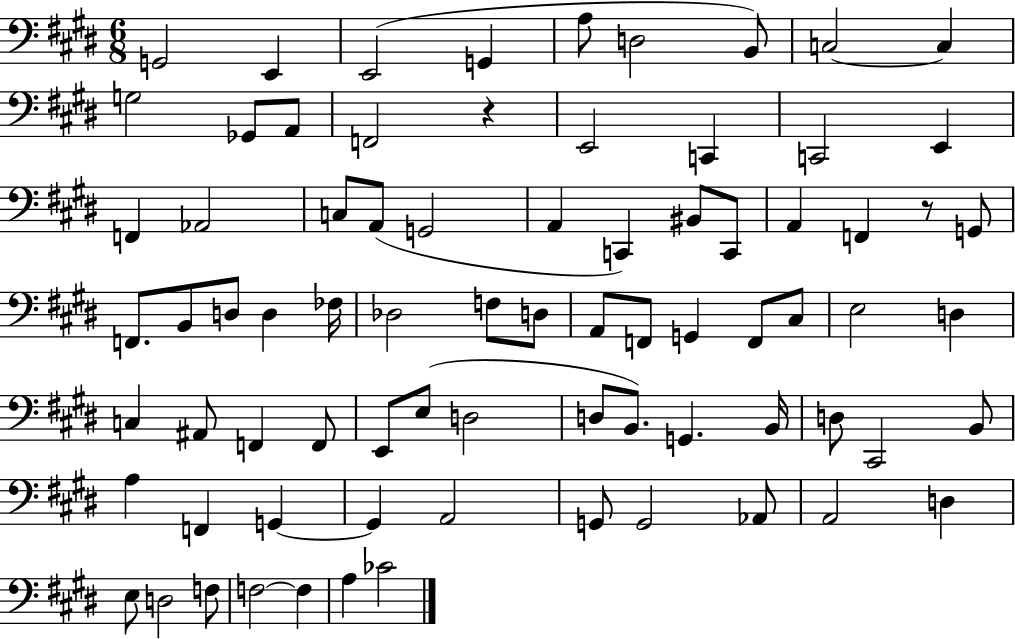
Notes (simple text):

G2/h E2/q E2/h G2/q A3/e D3/h B2/e C3/h C3/q G3/h Gb2/e A2/e F2/h R/q E2/h C2/q C2/h E2/q F2/q Ab2/h C3/e A2/e G2/h A2/q C2/q B#2/e C2/e A2/q F2/q R/e G2/e F2/e. B2/e D3/e D3/q Fb3/s Db3/h F3/e D3/e A2/e F2/e G2/q F2/e C#3/e E3/h D3/q C3/q A#2/e F2/q F2/e E2/e E3/e D3/h D3/e B2/e. G2/q. B2/s D3/e C#2/h B2/e A3/q F2/q G2/q G2/q A2/h G2/e G2/h Ab2/e A2/h D3/q E3/e D3/h F3/e F3/h F3/q A3/q Cb4/h